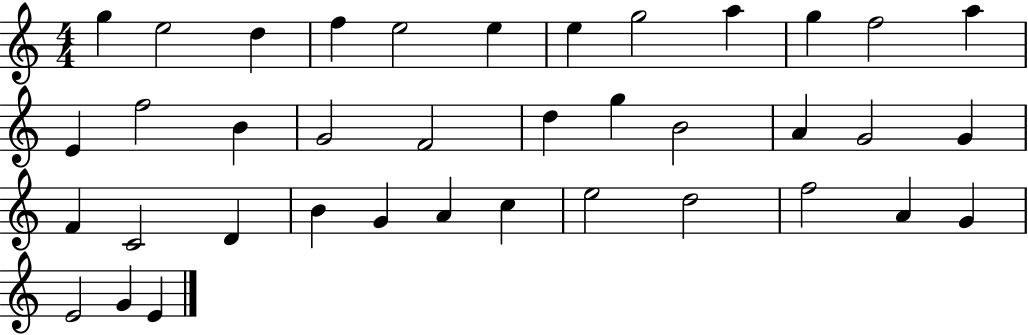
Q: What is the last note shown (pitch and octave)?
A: E4